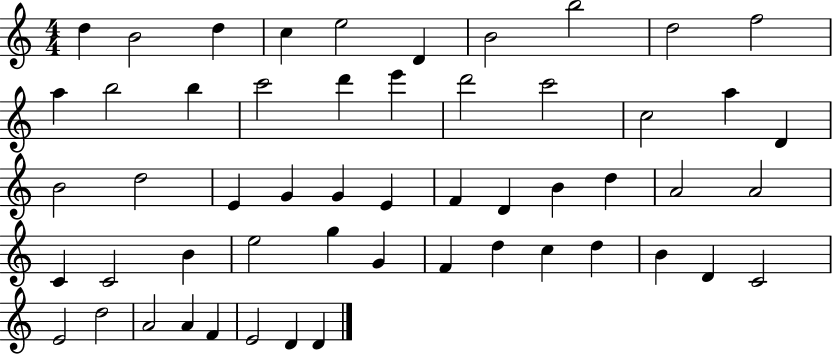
{
  \clef treble
  \numericTimeSignature
  \time 4/4
  \key c \major
  d''4 b'2 d''4 | c''4 e''2 d'4 | b'2 b''2 | d''2 f''2 | \break a''4 b''2 b''4 | c'''2 d'''4 e'''4 | d'''2 c'''2 | c''2 a''4 d'4 | \break b'2 d''2 | e'4 g'4 g'4 e'4 | f'4 d'4 b'4 d''4 | a'2 a'2 | \break c'4 c'2 b'4 | e''2 g''4 g'4 | f'4 d''4 c''4 d''4 | b'4 d'4 c'2 | \break e'2 d''2 | a'2 a'4 f'4 | e'2 d'4 d'4 | \bar "|."
}